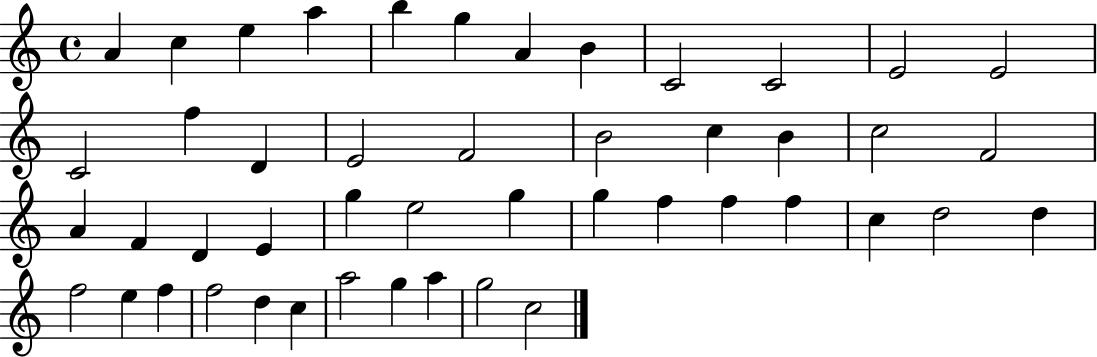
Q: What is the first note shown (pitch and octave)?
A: A4